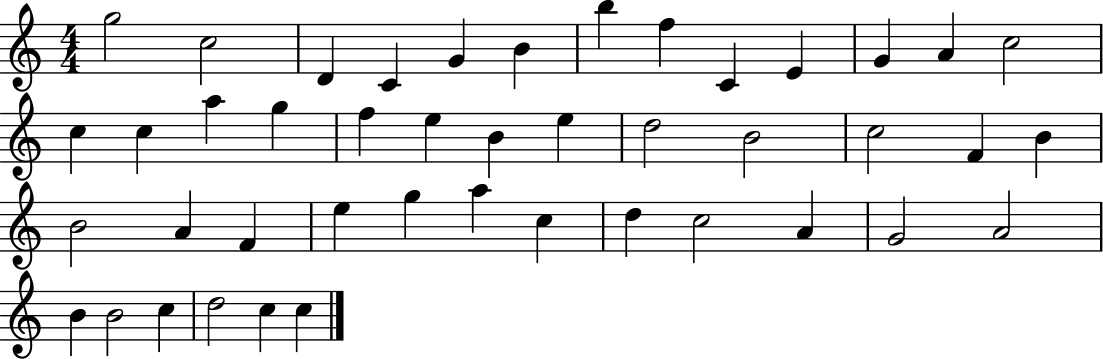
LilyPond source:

{
  \clef treble
  \numericTimeSignature
  \time 4/4
  \key c \major
  g''2 c''2 | d'4 c'4 g'4 b'4 | b''4 f''4 c'4 e'4 | g'4 a'4 c''2 | \break c''4 c''4 a''4 g''4 | f''4 e''4 b'4 e''4 | d''2 b'2 | c''2 f'4 b'4 | \break b'2 a'4 f'4 | e''4 g''4 a''4 c''4 | d''4 c''2 a'4 | g'2 a'2 | \break b'4 b'2 c''4 | d''2 c''4 c''4 | \bar "|."
}